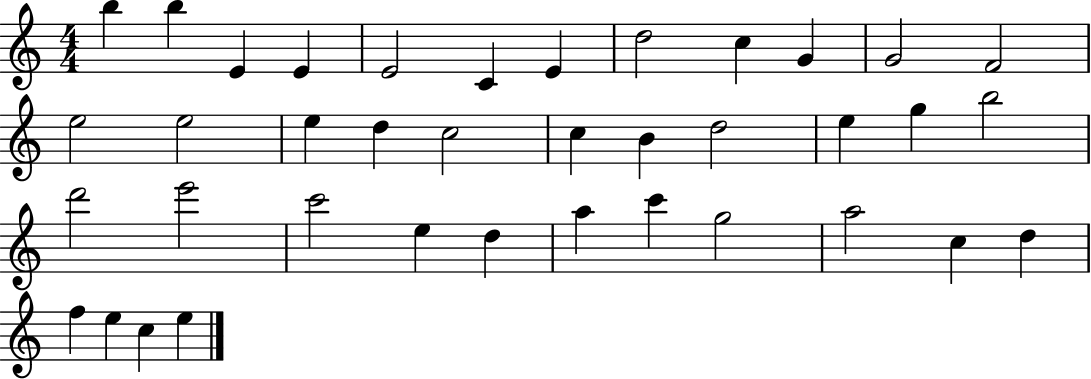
{
  \clef treble
  \numericTimeSignature
  \time 4/4
  \key c \major
  b''4 b''4 e'4 e'4 | e'2 c'4 e'4 | d''2 c''4 g'4 | g'2 f'2 | \break e''2 e''2 | e''4 d''4 c''2 | c''4 b'4 d''2 | e''4 g''4 b''2 | \break d'''2 e'''2 | c'''2 e''4 d''4 | a''4 c'''4 g''2 | a''2 c''4 d''4 | \break f''4 e''4 c''4 e''4 | \bar "|."
}